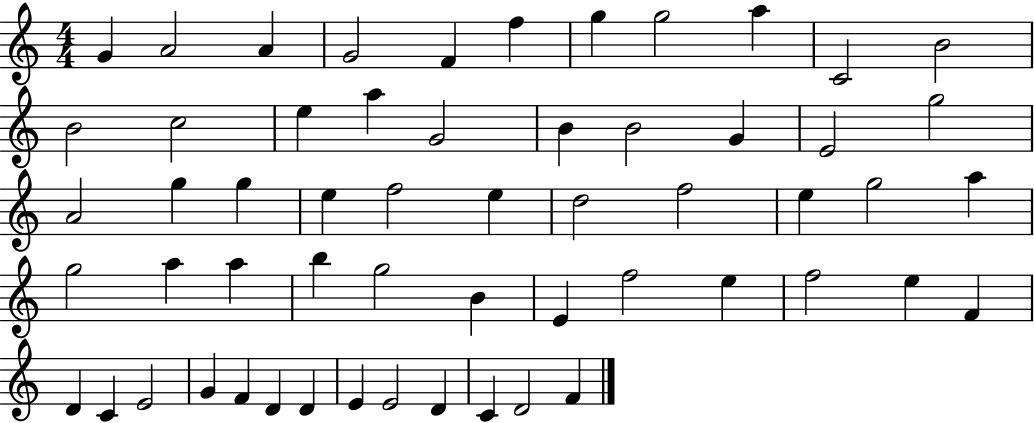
X:1
T:
M:4/4
L:1/8
K:C
G2 A4 A2 | G4 F2 f2 | g2 g4 a2 | C4 B4 |
B4 c4 | e2 a2 G4 | B2 B4 G2 | E4 g4 |
A4 g2 g2 | e2 f4 e2 | d4 f4 | e2 g4 a2 |
g4 a2 a2 | b2 g4 B2 | E2 f4 e2 | f4 e2 F2 |
D2 C2 E4 | G2 F2 D2 D2 | E2 E4 D2 | C2 D4 F2 |]